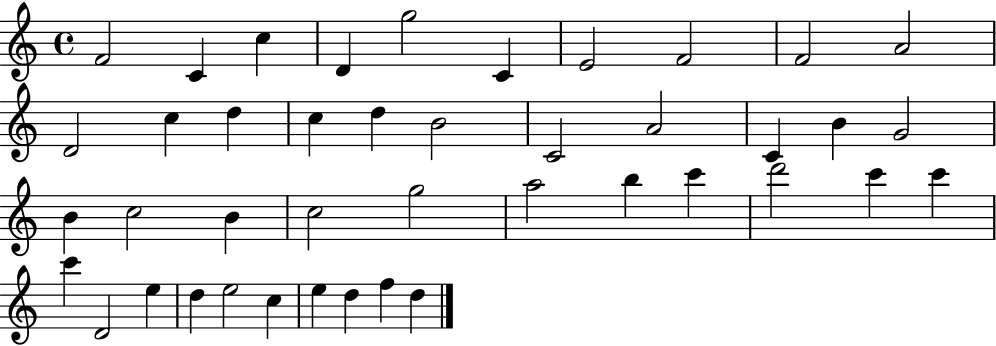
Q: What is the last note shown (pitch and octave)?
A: D5